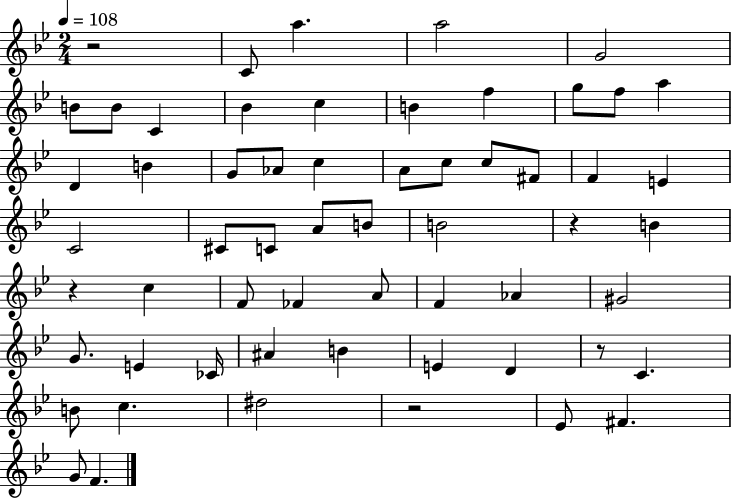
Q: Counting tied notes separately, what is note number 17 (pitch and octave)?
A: G4